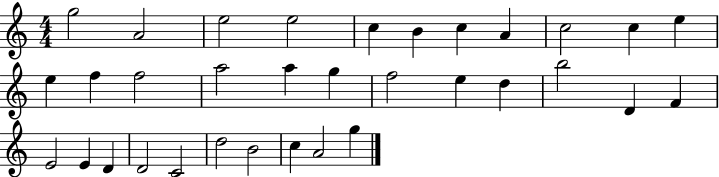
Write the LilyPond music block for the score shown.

{
  \clef treble
  \numericTimeSignature
  \time 4/4
  \key c \major
  g''2 a'2 | e''2 e''2 | c''4 b'4 c''4 a'4 | c''2 c''4 e''4 | \break e''4 f''4 f''2 | a''2 a''4 g''4 | f''2 e''4 d''4 | b''2 d'4 f'4 | \break e'2 e'4 d'4 | d'2 c'2 | d''2 b'2 | c''4 a'2 g''4 | \break \bar "|."
}